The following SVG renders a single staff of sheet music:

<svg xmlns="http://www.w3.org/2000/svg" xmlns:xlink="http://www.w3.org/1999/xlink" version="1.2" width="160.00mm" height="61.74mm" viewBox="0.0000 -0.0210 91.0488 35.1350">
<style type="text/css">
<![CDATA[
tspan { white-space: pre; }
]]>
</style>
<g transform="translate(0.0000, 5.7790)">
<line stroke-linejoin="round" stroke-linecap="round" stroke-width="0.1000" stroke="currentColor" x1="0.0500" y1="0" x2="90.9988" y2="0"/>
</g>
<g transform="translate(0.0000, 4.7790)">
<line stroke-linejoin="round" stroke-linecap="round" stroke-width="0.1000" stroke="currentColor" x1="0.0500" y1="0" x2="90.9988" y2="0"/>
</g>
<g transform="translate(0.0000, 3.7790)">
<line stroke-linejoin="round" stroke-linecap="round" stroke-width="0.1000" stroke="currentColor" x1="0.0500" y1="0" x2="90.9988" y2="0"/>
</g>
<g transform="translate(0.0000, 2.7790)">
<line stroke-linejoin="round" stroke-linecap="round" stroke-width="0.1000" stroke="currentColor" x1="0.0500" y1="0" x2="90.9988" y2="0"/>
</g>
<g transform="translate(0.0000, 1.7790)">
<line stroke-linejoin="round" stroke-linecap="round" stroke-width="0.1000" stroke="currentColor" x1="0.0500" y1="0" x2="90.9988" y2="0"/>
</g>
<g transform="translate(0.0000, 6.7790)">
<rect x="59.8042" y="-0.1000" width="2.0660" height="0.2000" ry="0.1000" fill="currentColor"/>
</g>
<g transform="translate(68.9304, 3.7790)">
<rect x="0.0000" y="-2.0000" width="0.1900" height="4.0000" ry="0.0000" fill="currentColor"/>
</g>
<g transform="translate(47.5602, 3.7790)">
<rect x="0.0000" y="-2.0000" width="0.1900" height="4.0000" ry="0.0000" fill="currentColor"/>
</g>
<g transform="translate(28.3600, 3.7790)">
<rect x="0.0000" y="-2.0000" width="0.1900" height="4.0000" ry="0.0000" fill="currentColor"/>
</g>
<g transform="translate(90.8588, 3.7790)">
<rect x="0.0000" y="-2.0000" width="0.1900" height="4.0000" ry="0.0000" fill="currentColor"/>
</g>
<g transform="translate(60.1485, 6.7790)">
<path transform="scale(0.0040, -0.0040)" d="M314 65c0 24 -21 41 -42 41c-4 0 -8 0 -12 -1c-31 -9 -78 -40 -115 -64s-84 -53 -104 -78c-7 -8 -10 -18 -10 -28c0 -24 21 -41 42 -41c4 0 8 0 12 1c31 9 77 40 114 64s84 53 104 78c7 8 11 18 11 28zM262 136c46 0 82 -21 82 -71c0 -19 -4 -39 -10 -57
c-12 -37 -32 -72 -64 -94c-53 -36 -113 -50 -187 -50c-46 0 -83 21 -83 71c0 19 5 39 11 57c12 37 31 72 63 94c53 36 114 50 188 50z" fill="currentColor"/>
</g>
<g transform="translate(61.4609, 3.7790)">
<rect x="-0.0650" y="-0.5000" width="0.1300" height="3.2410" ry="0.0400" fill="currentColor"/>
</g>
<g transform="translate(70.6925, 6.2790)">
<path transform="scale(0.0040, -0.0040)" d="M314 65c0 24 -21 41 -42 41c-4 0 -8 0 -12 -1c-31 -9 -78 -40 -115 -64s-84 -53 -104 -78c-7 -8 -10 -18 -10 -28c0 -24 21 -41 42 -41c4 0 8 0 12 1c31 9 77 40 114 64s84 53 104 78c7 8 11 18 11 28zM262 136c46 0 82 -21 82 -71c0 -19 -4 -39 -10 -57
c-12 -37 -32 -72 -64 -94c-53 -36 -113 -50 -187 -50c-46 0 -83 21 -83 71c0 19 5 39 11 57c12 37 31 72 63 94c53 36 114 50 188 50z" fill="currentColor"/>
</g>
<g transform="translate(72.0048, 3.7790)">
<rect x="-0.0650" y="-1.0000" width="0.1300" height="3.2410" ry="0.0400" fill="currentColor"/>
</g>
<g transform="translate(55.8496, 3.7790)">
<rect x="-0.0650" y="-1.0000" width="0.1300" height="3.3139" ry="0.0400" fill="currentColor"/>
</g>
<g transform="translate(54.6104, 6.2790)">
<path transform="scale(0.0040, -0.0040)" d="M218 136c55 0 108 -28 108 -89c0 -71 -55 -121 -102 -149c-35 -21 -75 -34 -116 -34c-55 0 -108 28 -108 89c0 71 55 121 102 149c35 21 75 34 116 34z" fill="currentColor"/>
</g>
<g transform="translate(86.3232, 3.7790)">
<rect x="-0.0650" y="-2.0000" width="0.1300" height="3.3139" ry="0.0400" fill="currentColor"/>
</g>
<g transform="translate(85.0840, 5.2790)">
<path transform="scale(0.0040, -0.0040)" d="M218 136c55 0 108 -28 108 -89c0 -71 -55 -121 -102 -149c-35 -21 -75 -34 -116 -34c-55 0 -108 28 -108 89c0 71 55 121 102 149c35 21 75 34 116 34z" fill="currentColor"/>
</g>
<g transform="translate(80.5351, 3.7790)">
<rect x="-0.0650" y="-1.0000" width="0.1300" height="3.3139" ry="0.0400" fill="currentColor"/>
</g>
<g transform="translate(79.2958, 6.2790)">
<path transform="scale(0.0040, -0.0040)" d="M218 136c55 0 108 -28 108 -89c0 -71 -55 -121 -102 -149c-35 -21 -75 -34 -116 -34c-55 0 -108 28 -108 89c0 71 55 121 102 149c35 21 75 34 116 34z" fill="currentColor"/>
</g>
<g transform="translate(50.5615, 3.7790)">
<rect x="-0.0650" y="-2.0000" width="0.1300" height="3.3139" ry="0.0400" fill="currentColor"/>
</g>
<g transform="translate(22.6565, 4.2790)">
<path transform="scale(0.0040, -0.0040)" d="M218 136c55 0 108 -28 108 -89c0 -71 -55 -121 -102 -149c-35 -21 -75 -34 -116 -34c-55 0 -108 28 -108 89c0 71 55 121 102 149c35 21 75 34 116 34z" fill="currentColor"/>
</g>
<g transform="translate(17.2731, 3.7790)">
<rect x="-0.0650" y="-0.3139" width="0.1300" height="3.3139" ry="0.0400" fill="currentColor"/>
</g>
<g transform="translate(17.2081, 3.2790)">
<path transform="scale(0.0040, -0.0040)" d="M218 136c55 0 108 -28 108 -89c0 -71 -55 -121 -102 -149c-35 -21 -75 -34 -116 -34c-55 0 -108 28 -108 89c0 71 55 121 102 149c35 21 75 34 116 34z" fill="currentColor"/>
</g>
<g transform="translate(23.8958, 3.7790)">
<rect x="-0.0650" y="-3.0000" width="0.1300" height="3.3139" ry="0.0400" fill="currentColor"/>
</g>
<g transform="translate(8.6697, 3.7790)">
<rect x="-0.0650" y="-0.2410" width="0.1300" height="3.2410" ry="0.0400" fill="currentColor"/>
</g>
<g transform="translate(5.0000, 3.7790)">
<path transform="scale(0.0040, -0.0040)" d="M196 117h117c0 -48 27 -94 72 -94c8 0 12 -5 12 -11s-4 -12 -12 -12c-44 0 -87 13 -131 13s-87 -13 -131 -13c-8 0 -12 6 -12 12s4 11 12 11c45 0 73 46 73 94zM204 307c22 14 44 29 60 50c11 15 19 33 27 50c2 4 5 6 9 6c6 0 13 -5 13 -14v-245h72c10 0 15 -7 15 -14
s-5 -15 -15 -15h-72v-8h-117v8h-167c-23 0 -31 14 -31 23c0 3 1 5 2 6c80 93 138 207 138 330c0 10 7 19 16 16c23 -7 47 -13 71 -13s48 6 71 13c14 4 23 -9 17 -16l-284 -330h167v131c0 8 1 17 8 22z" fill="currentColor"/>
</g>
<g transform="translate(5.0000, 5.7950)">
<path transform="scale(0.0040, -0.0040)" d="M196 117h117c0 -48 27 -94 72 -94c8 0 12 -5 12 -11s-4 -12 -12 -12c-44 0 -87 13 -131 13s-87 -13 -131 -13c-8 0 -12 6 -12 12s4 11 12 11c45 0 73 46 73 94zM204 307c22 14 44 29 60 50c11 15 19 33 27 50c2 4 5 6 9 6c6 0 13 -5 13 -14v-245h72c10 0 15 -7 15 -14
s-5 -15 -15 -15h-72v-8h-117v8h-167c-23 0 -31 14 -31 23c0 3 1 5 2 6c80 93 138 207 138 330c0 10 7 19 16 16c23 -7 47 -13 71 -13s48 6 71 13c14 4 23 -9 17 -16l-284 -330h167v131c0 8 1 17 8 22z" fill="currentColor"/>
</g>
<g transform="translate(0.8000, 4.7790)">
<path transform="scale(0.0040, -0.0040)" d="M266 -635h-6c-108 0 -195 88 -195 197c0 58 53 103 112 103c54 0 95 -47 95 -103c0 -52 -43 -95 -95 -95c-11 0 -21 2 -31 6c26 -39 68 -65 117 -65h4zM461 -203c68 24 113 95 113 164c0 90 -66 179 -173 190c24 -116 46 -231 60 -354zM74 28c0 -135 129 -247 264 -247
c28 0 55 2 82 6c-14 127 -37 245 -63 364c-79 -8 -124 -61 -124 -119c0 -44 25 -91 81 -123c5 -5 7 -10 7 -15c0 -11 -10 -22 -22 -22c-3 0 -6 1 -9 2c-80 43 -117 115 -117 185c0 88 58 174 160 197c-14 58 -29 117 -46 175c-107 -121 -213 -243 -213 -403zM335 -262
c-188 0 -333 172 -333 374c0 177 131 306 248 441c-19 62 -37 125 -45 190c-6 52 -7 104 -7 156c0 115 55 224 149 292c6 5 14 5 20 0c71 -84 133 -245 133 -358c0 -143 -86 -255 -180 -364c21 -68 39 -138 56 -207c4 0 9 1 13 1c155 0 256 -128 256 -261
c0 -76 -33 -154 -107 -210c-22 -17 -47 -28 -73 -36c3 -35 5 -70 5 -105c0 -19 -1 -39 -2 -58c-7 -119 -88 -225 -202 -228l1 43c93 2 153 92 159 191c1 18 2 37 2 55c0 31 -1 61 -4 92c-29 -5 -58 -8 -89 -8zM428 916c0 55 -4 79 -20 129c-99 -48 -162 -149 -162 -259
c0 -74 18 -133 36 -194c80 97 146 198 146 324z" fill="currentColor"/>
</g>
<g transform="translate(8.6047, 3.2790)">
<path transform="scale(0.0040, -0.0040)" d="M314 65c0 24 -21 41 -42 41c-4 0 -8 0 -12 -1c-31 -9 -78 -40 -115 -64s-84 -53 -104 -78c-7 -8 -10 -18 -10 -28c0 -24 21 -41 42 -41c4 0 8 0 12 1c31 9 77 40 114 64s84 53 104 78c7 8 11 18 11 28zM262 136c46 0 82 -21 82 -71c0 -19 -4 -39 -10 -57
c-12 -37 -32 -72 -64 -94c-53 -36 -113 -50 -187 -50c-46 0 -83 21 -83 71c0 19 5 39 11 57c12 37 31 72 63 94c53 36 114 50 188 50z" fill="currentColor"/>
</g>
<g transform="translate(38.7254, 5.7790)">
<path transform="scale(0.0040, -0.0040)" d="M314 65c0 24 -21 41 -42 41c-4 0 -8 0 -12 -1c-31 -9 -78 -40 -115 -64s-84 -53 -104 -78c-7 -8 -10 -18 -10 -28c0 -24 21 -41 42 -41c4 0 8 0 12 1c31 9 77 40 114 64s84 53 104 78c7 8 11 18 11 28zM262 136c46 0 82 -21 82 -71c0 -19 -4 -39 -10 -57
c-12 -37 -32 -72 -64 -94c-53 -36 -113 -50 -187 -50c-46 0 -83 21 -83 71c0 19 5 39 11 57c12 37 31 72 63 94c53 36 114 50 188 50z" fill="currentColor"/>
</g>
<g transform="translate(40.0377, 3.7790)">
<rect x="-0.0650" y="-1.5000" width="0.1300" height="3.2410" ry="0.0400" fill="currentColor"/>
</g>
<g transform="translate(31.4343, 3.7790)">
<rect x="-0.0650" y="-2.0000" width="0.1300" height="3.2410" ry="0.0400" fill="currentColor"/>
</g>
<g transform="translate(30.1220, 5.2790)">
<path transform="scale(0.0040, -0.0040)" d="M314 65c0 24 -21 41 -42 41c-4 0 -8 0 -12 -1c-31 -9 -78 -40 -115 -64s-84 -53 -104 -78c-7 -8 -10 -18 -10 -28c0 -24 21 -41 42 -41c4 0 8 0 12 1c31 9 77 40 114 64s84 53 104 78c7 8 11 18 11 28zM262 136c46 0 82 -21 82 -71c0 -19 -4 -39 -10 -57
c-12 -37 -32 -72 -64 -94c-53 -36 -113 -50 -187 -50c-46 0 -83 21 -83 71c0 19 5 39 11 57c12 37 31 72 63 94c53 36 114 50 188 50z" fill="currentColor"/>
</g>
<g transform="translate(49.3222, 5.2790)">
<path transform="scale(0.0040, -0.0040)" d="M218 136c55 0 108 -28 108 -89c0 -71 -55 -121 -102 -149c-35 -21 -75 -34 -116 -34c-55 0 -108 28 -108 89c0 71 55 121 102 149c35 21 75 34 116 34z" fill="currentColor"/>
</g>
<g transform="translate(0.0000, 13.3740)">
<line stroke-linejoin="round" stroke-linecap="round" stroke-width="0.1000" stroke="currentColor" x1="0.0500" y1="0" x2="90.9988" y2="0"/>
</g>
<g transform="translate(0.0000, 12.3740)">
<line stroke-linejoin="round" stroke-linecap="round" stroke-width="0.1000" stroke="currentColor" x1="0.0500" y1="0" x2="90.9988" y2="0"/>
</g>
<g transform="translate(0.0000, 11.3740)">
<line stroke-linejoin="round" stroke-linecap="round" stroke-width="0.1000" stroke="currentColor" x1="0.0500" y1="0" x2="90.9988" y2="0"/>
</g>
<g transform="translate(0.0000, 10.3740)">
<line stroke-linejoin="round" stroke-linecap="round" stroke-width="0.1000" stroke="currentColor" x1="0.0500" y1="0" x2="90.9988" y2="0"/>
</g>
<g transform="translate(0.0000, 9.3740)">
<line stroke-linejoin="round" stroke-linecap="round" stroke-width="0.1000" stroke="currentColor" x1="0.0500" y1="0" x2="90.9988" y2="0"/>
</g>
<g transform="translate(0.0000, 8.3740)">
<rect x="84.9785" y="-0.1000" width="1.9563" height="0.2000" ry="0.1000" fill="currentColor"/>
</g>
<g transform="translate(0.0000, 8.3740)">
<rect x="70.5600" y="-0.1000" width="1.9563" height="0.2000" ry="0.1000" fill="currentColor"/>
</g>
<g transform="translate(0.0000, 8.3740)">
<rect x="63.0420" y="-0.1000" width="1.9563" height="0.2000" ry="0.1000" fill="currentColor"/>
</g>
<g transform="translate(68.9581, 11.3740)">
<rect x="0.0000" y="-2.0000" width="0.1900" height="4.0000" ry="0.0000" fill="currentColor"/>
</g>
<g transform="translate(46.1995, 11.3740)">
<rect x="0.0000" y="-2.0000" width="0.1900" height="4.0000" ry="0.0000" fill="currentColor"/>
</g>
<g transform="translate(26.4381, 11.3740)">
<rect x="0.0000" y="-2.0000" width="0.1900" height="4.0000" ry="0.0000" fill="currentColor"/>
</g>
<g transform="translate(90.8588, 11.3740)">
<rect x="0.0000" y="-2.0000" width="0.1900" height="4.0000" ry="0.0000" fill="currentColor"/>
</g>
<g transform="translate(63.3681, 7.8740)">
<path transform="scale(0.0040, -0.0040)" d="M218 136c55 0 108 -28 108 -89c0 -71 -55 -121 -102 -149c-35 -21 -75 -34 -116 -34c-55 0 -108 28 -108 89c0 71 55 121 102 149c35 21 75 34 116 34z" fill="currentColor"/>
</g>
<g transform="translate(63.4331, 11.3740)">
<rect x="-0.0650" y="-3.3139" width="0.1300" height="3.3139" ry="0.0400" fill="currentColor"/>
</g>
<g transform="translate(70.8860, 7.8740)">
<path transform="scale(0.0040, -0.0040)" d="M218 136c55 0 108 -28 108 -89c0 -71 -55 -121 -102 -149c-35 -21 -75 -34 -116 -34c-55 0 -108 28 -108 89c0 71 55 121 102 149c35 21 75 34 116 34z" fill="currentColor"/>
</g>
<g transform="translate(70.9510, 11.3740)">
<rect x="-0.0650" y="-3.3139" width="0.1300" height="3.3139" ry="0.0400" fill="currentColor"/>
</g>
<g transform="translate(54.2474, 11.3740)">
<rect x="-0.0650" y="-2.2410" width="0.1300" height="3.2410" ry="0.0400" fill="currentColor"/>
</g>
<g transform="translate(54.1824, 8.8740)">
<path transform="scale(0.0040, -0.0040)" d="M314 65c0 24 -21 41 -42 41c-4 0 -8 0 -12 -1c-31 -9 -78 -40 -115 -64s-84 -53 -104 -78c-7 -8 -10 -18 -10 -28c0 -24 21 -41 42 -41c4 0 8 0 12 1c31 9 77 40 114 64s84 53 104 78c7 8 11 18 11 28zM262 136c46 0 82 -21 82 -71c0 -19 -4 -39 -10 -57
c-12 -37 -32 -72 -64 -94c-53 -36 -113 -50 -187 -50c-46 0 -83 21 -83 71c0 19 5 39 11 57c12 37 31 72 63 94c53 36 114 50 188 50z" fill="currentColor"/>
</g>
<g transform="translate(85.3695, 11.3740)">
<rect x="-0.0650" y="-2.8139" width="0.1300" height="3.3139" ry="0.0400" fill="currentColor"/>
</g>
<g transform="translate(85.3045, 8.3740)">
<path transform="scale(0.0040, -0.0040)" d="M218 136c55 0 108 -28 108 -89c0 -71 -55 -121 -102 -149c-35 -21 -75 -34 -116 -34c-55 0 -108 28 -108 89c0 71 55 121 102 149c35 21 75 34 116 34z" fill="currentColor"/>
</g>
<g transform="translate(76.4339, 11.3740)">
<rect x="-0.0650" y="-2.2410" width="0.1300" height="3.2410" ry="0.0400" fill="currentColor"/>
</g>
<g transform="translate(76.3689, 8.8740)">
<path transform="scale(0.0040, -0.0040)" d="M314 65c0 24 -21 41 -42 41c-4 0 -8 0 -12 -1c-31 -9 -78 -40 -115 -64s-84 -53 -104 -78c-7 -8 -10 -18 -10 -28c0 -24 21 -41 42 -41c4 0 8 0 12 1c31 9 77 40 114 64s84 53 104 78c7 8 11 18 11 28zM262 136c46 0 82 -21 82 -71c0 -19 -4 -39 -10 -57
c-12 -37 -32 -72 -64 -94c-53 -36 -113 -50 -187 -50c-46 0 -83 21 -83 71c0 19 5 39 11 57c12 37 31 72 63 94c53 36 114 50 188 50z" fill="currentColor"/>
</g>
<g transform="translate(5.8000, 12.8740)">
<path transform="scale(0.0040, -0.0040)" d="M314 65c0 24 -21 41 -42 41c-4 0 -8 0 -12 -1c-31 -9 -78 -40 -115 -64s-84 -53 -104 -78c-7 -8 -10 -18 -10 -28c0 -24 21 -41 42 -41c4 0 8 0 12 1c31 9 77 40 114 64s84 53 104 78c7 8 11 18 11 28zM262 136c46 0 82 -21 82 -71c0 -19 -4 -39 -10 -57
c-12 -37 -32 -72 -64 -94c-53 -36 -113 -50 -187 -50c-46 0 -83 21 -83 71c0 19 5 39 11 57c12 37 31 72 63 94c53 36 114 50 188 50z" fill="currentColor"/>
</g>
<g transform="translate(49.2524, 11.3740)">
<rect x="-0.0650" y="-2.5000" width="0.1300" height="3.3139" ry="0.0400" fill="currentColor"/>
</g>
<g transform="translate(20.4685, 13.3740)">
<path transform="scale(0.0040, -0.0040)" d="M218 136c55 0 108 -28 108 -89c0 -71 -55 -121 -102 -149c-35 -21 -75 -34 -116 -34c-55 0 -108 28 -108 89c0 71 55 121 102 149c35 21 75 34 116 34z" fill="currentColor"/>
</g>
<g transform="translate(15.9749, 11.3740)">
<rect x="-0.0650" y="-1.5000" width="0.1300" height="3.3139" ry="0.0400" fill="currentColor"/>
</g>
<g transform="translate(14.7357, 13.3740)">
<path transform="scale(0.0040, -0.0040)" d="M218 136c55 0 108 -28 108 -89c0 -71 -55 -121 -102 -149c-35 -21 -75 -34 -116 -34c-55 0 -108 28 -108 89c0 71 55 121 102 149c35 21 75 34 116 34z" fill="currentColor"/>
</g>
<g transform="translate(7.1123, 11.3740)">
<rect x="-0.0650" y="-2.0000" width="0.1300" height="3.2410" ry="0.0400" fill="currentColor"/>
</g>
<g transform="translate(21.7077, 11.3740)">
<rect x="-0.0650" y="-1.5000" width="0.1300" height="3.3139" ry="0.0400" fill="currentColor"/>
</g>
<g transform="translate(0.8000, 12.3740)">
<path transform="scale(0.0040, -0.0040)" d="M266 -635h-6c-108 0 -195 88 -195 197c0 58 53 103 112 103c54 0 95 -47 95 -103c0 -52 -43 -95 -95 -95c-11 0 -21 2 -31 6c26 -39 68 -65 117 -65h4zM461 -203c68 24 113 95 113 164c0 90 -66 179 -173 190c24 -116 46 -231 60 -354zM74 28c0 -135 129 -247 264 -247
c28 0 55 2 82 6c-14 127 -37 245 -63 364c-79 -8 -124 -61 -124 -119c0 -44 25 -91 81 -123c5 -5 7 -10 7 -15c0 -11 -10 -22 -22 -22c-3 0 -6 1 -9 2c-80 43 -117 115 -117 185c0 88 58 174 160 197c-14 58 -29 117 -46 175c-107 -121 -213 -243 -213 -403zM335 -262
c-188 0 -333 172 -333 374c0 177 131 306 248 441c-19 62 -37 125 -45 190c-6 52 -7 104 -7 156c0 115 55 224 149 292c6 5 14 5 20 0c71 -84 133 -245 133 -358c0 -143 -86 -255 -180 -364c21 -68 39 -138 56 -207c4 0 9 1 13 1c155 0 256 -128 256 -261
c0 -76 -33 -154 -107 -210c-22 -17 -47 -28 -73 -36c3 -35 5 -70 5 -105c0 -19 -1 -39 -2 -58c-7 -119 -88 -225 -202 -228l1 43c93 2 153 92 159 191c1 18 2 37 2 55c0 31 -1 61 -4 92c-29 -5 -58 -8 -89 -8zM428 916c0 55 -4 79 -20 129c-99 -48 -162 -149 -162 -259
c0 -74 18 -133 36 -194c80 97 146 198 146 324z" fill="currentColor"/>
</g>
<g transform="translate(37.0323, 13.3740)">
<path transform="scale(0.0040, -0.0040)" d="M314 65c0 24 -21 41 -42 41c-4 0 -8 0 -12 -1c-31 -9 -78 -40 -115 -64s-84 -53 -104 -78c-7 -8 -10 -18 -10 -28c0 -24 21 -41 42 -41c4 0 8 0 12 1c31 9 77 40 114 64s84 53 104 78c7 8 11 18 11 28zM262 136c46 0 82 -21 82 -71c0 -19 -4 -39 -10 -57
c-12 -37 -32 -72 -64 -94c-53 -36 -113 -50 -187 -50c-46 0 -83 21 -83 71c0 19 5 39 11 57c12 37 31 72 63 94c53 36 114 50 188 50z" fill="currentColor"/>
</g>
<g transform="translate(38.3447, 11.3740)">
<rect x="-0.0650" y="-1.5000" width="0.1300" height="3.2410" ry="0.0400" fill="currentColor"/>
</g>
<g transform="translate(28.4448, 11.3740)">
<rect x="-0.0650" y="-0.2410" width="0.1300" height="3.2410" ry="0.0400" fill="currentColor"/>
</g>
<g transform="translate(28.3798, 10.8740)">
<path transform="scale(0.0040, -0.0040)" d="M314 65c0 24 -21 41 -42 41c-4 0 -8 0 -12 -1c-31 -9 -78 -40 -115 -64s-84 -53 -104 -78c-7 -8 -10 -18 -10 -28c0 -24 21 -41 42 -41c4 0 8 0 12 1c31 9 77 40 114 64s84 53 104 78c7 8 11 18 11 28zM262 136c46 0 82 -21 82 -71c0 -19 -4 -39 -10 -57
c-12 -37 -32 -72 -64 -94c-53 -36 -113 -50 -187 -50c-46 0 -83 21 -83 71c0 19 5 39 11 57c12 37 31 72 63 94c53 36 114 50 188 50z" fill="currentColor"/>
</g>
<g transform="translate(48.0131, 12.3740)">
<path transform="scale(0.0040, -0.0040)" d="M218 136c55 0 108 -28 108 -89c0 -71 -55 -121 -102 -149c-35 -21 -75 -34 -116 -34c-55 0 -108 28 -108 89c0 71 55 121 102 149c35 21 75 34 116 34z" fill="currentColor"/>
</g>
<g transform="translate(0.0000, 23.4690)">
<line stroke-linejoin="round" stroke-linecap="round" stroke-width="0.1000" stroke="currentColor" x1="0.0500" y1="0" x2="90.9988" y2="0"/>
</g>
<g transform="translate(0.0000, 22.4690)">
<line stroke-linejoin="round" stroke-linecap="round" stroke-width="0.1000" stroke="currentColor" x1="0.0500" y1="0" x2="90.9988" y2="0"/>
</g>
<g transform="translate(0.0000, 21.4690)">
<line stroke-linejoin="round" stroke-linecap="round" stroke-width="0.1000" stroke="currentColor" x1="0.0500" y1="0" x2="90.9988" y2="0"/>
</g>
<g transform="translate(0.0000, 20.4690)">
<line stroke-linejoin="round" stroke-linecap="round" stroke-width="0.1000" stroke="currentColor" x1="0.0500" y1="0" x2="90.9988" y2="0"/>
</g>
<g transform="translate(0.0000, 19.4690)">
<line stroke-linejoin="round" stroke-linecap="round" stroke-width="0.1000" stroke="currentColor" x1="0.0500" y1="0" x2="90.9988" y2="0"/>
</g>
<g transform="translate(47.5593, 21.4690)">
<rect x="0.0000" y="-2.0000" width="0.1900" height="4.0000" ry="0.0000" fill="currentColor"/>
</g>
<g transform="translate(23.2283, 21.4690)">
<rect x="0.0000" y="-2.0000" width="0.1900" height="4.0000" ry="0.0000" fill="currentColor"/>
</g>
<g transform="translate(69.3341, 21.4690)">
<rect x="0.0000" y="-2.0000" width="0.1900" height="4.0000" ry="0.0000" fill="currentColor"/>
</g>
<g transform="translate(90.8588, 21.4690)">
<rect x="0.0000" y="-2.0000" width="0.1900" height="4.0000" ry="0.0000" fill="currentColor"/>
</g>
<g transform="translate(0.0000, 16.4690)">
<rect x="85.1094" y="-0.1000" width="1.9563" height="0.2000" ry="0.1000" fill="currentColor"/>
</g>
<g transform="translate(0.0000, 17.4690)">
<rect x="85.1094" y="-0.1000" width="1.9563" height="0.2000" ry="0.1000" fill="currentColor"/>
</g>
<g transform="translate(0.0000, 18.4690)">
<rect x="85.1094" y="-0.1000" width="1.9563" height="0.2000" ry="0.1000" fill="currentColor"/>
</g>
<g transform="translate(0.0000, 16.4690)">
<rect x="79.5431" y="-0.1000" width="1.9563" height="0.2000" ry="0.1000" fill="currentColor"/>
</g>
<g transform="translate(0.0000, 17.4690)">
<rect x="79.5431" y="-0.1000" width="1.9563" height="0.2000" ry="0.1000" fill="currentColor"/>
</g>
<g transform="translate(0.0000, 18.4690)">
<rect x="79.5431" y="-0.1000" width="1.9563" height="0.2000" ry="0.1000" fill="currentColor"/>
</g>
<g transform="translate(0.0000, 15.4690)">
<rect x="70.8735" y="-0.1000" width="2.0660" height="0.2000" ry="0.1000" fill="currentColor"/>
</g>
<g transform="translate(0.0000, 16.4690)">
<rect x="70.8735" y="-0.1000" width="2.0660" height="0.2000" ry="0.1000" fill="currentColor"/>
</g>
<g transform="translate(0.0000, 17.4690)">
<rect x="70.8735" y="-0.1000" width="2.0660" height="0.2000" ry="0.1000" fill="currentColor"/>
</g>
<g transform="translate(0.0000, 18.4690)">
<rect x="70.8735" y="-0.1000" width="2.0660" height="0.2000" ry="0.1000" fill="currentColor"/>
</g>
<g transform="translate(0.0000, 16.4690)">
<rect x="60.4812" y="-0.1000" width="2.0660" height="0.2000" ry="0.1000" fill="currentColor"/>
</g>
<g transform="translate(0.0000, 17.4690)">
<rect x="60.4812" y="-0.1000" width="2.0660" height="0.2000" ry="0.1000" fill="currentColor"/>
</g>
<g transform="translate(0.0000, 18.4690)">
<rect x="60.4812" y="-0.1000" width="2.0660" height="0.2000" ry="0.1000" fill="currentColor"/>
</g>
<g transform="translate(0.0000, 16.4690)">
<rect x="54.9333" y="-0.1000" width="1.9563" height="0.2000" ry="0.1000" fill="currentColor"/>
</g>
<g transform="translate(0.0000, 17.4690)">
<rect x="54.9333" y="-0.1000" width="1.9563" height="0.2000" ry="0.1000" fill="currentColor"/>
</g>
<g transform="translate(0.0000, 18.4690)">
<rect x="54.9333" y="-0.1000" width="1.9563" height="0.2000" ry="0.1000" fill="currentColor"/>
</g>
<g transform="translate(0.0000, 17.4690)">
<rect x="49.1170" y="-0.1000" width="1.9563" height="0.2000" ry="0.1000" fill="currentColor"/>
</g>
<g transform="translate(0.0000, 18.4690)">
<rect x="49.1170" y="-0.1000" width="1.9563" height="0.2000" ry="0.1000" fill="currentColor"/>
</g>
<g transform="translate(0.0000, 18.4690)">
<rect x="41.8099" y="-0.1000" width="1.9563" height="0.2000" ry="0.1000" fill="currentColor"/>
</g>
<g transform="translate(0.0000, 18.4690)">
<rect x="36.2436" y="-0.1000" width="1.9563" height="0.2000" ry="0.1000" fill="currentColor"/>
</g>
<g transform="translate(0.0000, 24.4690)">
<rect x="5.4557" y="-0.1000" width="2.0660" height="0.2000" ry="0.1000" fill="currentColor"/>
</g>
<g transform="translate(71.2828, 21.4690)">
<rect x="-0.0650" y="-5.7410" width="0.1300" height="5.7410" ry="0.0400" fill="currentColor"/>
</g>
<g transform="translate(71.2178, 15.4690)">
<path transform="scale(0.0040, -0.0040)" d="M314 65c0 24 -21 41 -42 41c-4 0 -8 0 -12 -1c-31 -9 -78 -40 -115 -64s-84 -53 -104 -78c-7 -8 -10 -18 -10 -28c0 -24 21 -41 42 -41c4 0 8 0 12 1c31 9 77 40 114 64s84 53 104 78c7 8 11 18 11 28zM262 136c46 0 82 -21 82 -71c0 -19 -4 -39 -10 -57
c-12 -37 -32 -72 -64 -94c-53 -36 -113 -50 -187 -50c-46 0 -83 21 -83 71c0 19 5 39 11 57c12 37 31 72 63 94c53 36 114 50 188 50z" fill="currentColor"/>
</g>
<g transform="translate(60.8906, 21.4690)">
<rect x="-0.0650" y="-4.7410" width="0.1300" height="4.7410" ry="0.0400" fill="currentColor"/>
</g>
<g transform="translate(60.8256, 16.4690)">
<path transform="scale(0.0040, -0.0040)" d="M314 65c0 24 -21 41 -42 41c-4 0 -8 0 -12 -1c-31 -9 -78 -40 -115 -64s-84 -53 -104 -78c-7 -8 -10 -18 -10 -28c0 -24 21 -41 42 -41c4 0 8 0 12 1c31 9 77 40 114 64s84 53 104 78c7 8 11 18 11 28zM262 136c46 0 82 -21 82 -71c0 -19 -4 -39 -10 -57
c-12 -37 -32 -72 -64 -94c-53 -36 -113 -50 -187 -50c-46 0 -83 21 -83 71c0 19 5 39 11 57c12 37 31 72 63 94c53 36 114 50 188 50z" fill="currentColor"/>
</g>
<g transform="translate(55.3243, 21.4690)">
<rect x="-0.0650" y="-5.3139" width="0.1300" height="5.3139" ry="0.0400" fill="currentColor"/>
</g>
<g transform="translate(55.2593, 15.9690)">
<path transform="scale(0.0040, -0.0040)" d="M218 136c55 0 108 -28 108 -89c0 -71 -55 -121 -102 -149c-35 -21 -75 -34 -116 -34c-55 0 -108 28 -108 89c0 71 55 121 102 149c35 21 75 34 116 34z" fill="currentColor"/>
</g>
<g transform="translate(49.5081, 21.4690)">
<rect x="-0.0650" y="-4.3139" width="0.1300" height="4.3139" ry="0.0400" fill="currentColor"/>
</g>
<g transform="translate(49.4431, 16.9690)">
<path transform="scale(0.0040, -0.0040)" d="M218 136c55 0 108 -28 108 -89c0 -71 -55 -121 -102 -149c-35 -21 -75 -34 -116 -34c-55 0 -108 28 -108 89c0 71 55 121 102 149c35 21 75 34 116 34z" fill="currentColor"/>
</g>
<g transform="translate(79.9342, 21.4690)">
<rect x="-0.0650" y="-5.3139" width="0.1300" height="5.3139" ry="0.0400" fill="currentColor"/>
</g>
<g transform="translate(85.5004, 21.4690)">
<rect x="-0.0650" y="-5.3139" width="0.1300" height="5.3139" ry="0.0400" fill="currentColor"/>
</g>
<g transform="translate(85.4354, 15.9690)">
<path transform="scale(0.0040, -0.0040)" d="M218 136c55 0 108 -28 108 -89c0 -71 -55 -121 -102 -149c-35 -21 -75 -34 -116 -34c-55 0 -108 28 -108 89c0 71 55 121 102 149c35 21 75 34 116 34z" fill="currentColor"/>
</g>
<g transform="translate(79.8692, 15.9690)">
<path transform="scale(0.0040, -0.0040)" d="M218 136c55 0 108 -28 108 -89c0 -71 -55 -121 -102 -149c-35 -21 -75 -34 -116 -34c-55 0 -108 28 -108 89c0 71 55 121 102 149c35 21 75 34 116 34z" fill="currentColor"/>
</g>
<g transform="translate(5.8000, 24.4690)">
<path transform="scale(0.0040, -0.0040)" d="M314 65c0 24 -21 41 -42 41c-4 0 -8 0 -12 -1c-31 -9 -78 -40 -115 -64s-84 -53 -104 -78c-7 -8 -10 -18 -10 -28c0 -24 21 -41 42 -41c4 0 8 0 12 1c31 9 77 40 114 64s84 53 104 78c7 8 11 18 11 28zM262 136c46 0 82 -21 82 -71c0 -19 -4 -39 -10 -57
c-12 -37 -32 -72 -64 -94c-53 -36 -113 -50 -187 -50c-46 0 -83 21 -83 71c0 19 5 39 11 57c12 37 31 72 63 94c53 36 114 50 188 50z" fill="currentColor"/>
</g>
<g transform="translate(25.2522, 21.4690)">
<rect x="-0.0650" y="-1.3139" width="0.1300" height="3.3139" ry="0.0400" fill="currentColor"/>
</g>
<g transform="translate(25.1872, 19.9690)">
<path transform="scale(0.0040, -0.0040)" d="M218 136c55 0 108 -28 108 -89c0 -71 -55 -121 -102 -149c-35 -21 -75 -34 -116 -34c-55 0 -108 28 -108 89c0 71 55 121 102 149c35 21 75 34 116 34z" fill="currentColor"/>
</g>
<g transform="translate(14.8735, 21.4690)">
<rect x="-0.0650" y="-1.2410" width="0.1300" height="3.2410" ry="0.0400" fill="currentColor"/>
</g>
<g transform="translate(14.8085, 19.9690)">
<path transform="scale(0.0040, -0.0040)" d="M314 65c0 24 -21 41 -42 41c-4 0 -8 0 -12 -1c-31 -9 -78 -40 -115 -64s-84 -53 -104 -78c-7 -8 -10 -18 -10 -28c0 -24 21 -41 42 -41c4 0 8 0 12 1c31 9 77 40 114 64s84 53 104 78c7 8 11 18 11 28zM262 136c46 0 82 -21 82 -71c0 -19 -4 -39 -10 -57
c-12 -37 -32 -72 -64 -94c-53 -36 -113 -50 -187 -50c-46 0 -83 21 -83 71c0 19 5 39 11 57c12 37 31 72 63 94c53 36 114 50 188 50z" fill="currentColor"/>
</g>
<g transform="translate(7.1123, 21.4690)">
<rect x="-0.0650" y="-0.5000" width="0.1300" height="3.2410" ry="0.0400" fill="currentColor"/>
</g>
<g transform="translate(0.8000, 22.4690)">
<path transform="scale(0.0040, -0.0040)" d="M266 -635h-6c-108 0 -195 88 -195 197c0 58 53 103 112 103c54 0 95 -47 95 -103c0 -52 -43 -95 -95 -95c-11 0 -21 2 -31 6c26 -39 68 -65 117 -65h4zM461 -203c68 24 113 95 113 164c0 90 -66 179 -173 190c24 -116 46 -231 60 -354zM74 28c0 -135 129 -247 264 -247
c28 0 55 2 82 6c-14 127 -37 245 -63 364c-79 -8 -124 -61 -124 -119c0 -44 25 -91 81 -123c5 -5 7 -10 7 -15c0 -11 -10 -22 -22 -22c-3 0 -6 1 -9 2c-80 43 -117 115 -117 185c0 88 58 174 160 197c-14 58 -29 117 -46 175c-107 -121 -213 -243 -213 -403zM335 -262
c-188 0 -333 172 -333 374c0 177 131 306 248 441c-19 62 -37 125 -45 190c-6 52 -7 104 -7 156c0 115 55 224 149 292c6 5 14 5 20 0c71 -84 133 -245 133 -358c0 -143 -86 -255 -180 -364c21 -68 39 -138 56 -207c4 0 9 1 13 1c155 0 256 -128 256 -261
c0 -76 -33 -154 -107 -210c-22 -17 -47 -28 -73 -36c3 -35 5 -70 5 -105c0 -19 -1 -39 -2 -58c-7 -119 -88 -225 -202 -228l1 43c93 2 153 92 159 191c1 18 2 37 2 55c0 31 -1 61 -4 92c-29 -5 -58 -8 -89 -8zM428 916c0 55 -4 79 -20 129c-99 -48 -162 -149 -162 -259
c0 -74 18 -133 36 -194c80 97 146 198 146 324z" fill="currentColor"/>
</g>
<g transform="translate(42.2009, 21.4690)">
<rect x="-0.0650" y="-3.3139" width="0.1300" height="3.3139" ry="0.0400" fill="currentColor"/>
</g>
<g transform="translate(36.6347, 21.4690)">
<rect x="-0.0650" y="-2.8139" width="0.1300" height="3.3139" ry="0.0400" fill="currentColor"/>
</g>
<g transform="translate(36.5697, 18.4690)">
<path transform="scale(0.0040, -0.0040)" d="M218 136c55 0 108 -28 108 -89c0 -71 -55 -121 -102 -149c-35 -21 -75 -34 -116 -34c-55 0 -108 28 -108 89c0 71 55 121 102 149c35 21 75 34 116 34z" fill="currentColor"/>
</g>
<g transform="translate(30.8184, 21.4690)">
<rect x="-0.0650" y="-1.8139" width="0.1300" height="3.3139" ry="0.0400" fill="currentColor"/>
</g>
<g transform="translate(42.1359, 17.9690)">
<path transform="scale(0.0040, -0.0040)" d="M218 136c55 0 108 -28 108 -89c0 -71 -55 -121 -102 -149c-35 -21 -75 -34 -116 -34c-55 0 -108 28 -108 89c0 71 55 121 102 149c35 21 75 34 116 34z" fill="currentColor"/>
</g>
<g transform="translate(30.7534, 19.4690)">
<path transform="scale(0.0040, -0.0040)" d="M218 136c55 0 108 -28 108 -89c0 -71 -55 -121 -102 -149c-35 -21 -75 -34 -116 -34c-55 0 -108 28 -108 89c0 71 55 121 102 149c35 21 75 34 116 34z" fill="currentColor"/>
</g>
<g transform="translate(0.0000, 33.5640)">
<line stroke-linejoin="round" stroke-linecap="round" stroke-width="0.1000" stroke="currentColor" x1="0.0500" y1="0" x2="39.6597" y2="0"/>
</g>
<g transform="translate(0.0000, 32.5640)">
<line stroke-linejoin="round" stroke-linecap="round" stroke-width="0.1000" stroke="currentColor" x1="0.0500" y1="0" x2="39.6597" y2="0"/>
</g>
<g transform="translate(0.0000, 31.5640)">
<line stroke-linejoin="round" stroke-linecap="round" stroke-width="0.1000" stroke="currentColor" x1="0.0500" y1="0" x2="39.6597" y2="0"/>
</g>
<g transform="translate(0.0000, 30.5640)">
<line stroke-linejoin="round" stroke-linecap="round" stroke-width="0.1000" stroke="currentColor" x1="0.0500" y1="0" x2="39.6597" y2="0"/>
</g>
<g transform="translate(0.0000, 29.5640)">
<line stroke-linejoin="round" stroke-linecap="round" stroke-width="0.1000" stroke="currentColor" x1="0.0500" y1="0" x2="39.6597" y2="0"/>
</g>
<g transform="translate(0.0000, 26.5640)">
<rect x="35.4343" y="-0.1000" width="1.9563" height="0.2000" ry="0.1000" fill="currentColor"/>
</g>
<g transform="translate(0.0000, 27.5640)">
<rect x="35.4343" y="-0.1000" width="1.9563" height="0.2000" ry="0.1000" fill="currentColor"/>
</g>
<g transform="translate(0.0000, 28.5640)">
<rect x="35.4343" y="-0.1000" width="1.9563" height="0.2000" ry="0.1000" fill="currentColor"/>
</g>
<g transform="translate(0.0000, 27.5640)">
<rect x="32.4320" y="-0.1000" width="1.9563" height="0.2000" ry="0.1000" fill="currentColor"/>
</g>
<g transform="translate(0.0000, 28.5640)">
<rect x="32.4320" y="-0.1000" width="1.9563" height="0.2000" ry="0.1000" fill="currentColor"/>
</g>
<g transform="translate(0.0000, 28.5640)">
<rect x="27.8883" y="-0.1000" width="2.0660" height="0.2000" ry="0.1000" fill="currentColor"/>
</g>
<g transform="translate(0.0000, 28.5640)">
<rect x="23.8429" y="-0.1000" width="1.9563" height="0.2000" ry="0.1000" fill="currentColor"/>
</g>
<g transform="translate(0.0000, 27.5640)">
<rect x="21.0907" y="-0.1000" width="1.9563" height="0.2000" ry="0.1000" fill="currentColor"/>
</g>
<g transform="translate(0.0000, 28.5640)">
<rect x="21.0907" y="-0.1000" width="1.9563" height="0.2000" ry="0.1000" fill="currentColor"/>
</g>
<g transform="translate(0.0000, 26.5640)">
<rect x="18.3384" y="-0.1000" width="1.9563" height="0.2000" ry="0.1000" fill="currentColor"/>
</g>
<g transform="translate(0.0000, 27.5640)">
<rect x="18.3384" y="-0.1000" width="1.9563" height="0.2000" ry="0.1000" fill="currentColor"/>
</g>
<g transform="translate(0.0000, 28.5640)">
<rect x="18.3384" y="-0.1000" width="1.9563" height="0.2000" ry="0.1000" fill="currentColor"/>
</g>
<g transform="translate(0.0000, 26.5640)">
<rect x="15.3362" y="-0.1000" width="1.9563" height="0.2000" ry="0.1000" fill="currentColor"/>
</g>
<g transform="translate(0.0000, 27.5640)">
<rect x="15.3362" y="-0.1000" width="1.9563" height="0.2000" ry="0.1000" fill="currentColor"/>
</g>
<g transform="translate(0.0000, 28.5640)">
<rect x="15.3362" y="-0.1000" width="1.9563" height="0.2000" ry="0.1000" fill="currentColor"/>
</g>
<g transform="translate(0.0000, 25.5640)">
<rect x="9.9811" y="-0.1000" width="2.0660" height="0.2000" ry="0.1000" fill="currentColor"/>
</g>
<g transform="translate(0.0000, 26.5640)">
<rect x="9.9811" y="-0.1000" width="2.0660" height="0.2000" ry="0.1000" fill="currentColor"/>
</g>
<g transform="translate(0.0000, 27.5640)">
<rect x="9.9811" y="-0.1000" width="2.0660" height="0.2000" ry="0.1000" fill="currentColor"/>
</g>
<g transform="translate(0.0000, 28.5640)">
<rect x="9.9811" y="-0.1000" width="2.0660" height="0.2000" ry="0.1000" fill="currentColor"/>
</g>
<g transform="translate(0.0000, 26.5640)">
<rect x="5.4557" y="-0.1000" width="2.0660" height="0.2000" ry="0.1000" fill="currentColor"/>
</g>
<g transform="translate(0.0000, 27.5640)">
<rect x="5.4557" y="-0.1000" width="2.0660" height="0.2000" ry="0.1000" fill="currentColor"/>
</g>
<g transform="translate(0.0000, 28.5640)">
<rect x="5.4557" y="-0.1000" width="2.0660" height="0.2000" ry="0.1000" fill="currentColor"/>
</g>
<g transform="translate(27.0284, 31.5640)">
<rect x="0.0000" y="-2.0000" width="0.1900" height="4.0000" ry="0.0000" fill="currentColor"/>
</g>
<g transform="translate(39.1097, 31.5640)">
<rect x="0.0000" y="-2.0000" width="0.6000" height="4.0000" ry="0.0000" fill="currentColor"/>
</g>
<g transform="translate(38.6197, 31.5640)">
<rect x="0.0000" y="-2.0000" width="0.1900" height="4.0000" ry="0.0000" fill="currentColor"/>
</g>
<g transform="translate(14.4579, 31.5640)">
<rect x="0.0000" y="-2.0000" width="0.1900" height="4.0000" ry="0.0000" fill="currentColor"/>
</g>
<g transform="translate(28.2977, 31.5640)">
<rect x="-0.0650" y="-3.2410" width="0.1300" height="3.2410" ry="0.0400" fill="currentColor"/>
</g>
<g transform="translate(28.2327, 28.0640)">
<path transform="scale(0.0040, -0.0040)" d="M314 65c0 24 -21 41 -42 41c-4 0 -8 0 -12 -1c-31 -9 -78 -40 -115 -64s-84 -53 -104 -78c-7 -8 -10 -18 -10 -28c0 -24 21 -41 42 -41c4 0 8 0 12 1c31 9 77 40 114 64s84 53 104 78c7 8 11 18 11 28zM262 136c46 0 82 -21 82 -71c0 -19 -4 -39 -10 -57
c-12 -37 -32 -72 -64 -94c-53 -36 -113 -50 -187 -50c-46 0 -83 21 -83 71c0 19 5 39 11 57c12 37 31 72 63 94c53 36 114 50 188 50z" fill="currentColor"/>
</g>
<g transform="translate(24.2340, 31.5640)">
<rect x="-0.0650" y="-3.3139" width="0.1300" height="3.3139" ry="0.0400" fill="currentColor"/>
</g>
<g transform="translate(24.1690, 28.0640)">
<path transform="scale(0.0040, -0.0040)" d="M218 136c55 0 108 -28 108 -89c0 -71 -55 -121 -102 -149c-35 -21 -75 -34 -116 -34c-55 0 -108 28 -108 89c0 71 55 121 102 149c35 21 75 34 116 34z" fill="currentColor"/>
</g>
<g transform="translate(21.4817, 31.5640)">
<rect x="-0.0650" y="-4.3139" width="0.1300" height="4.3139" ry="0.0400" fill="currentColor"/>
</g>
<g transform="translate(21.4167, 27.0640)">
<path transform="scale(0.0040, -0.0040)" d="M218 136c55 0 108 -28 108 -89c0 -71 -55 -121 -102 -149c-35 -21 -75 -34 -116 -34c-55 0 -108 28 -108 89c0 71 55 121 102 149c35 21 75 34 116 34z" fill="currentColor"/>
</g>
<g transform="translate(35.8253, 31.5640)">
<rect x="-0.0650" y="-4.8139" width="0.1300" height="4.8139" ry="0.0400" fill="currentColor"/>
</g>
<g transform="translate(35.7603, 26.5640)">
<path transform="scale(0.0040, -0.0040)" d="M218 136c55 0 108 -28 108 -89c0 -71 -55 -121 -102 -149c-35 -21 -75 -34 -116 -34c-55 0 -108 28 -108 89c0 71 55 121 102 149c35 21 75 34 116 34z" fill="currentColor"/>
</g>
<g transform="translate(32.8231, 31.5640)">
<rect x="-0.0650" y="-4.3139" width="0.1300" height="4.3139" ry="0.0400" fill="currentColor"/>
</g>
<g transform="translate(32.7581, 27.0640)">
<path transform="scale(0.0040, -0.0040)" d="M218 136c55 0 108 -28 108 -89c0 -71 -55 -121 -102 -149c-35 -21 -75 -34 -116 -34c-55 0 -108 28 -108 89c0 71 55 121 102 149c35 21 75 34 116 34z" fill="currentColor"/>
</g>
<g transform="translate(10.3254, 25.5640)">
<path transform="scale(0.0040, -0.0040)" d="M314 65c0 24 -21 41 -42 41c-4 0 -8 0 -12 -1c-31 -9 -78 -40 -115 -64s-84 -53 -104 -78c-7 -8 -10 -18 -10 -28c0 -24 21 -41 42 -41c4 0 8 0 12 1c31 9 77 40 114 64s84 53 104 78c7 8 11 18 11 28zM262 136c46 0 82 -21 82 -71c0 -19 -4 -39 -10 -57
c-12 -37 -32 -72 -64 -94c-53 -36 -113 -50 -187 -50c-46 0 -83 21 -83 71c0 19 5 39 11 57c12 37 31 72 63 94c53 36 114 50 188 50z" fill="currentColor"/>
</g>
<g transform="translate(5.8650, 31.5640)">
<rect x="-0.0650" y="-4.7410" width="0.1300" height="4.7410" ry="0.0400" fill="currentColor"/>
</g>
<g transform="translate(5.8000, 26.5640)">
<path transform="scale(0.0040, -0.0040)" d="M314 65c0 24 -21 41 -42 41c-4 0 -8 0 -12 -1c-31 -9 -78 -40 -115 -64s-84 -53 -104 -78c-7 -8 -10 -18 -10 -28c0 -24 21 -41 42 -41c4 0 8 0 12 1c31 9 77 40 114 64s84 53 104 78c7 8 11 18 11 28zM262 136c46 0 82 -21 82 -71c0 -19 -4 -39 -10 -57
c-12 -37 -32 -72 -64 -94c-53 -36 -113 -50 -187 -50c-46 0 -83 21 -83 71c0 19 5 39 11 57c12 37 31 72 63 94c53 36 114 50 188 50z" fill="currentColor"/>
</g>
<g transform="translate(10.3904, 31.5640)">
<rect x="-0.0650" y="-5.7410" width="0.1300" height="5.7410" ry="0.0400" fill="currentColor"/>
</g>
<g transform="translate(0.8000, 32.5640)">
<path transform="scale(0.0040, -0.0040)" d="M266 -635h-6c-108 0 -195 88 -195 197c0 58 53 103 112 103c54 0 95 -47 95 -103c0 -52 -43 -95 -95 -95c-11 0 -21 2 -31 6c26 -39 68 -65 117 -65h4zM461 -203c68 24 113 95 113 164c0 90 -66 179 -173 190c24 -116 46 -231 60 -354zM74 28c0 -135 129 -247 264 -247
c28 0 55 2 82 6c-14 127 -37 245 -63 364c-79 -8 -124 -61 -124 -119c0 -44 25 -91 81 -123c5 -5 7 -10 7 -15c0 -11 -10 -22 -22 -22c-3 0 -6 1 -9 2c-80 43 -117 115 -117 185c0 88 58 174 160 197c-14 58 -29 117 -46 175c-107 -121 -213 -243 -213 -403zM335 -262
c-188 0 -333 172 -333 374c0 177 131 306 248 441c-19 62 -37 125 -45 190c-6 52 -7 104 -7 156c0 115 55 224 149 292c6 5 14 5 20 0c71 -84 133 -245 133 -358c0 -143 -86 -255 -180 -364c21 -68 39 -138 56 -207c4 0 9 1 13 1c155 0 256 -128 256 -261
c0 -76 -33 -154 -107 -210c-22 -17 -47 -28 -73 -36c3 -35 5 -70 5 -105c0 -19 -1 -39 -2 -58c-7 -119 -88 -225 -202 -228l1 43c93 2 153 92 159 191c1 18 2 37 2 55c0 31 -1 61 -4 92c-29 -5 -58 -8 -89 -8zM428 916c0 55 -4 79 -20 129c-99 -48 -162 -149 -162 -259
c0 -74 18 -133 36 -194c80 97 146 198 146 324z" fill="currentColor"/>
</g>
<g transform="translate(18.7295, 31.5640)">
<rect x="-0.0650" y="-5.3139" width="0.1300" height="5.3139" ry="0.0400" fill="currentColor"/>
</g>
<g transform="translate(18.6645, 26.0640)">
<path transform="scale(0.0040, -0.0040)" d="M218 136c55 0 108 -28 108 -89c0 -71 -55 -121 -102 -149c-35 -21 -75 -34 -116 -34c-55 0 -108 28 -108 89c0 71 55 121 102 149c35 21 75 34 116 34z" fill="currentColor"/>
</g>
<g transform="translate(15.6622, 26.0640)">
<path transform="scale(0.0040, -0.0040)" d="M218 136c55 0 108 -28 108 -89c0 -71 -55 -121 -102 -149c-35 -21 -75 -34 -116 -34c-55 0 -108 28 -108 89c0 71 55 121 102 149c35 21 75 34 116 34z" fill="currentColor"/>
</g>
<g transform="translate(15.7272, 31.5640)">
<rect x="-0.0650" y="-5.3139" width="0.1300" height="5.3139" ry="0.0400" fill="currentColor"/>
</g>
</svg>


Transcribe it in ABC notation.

X:1
T:
M:4/4
L:1/8
K:C
c4 c2 A2 | F4 E4 | F2 D2 C4 | D4 D2 F2 |
F4 E2 E2 | c4 E4 | G2 g4 b2 | b2 g4 a2 |
C4 e4 | e2 f2 a2 b2 | d'2 f'2 e'4 | g'4 f'2 f'2 |
e'4 g'4 | f'2 f'2 d'2 b2 | b4 d'2 e'2 |]